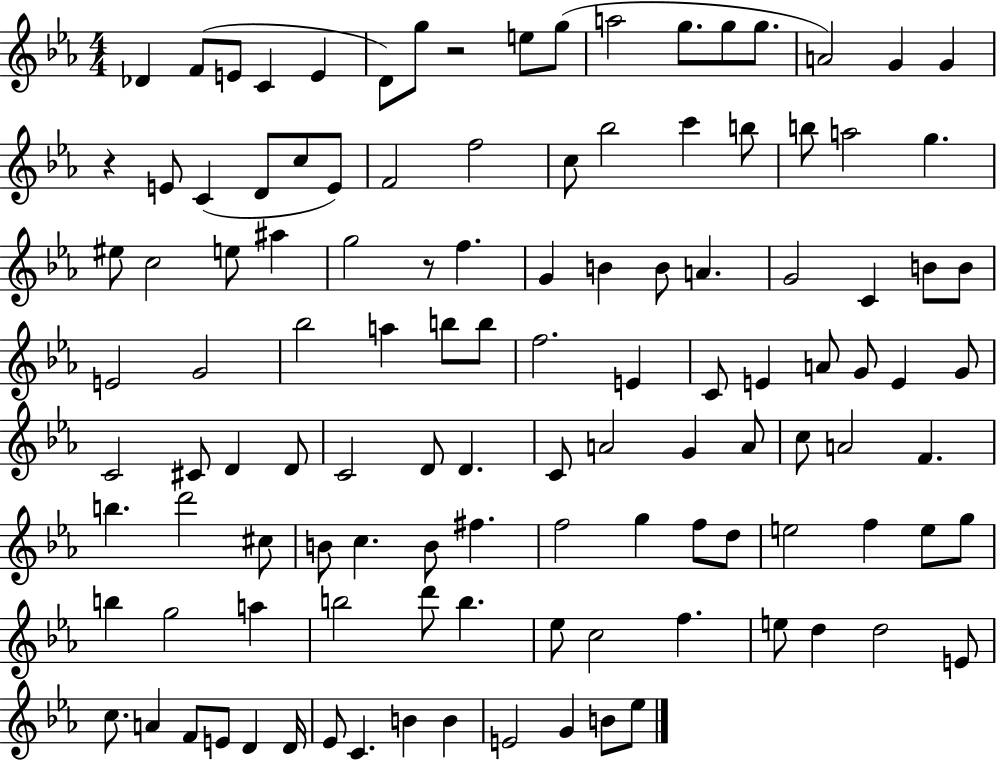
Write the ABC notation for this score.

X:1
T:
M:4/4
L:1/8
K:Eb
_D2 (F =E C2 =E2 | D) g z4 =e (g | =a4 g3/2 g g3/2 | =A4) G2 G2 |
z2 =E (C2 D c =E) | F4 f4 | c b4 c'2 =b | =b =a4 g3 |
^e c4 =e ^a2 | g4 z f3 | G2 =B2 =B =A3 | G4 C2 =B =B |
=E4 G4 | b4 =a2 =b =b | f6 =E2 | C =E2 =A G =E2 G |
C4 ^C D2 D | C4 D D3 | C =A4 G2 =A | c =A4 F3 |
=b3 d'4 ^c | =B c3 =B ^f3 | f4 g2 f d | =e4 f2 =e g |
=b2 g4 =a2 | =b4 d' =b3 | e c4 f3 | =e d2 d4 =E |
c3/2 =A2 F =E D2 D/2 | E C3 =B2 =B2 | =E4 G2 =B _e |]